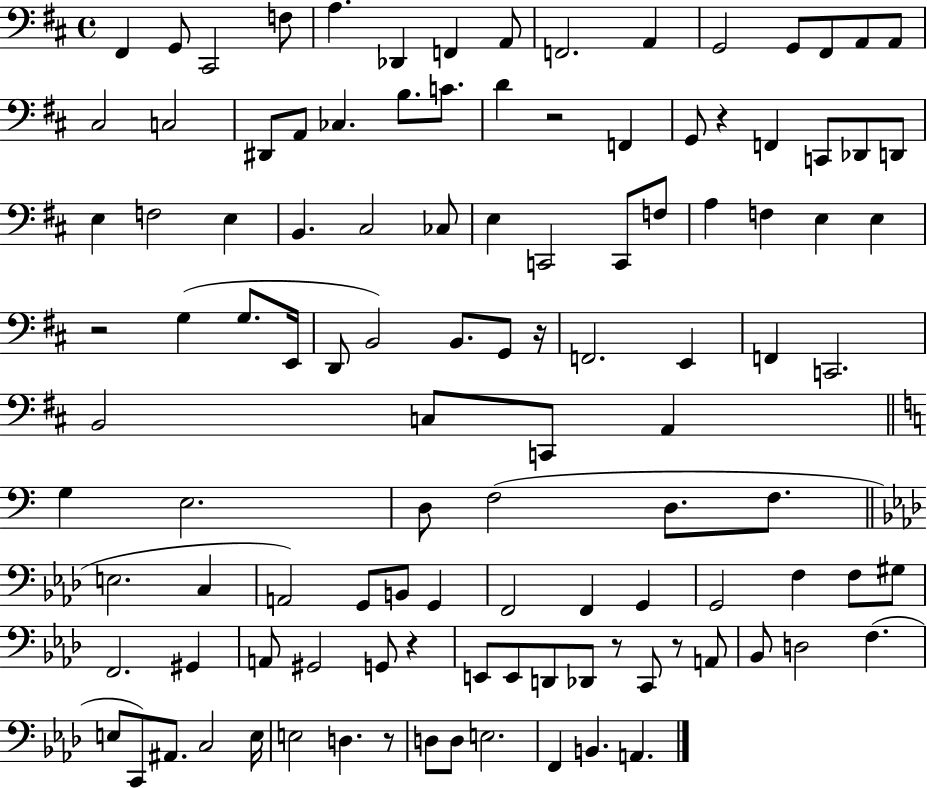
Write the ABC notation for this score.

X:1
T:
M:C
L:1/8
K:D clef=bass
F,,2 G,, C,,4 =F, | A,3 _D,,2 =F,,2 A,, | =F,,6 A,,2 | G,,4 G,, F,, A,, A,, |
C,4 =C,4 | ^D,, A,, _C,3 B,3/2 =C3/2 | D2 z4 =F,,2 | G,, z2 =F,,2 =C,, _D,, =D,, |
E,2 =F,4 E,2 | B,,3 C,4 _C, | E,2 =C,,4 =C,, =F, | A,2 =F,2 E,2 E,2 |
z4 (G,2 G,3/2 E,,/2 | D,, B,,4) B,,3/2 G,, z/2 | =F,,6 E,,2 | =F,,2 =C,,6 |
B,,4 =C, =C,, A,,2 ||
K:C clef=bass
G,2 E,6 | D, (F,4 D,3/2 F,3/2 ||
K:Ab clef=bass
=E,6 C,2 | =A,,4) G,, =B,, G,,2 | F,,4 F,,2 G,,2 | G,,4 F,2 F, ^G, |
F,,6 ^G,,2 | =A,, ^G,,4 =G,, z2 | =E,, =E,, =D,, _D,, z C,, z =A,, | B,, =D,4 (F,3 |
=E, C,,) ^A,,3/2 C,4 =E,/2 | =E,4 =D,3 z | =D, =D, =E,6 | F,,2 =B,,3 =A,,3 |]